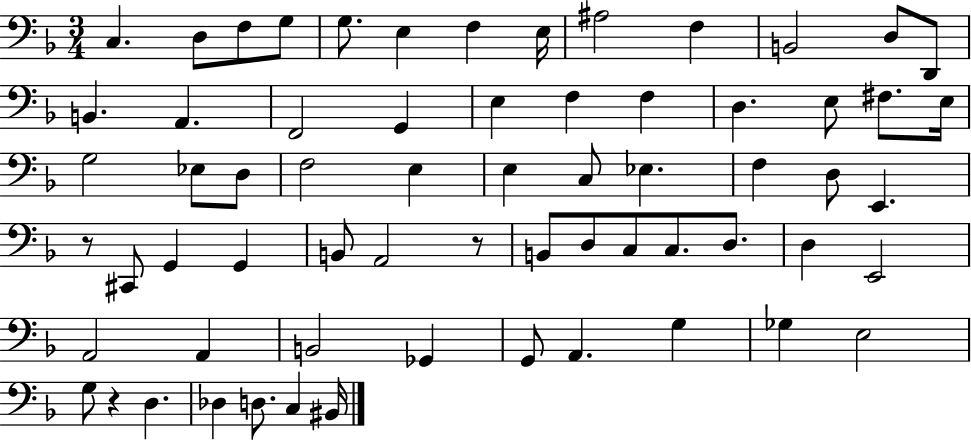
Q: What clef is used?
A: bass